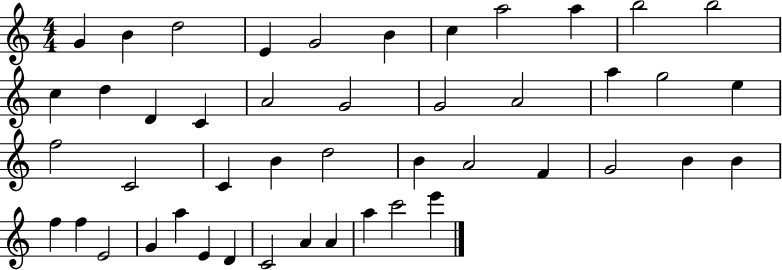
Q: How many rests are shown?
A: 0